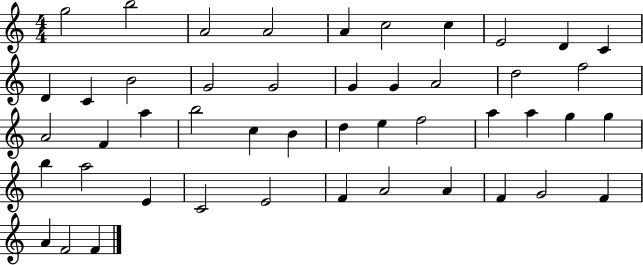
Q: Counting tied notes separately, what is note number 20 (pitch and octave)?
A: F5